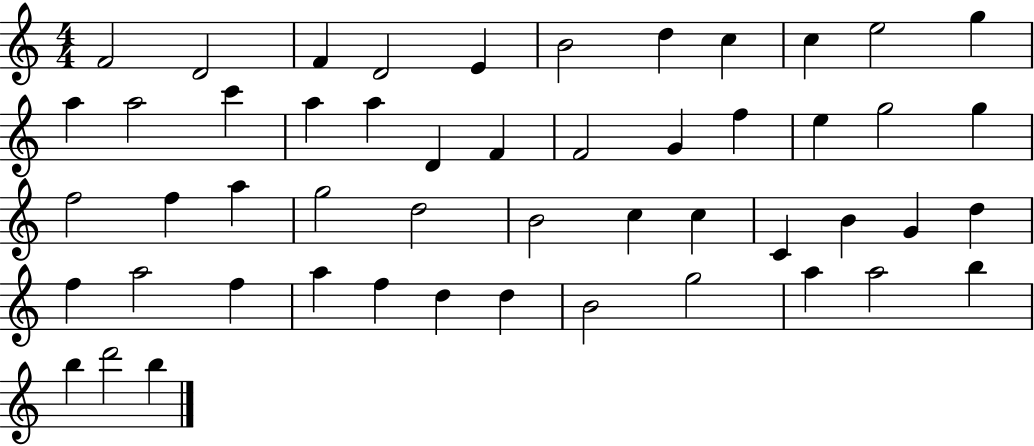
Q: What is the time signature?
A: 4/4